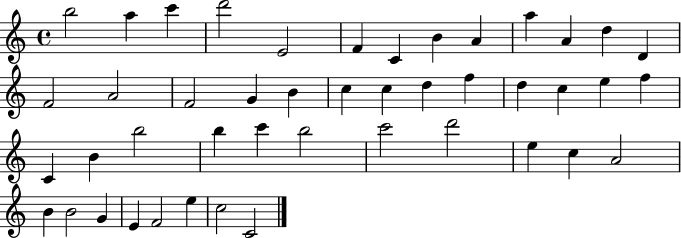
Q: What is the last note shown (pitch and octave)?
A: C4